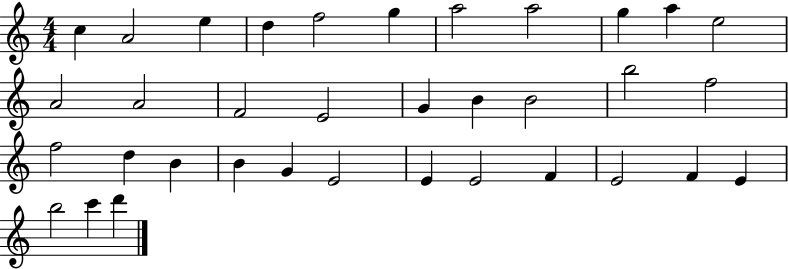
C5/q A4/h E5/q D5/q F5/h G5/q A5/h A5/h G5/q A5/q E5/h A4/h A4/h F4/h E4/h G4/q B4/q B4/h B5/h F5/h F5/h D5/q B4/q B4/q G4/q E4/h E4/q E4/h F4/q E4/h F4/q E4/q B5/h C6/q D6/q